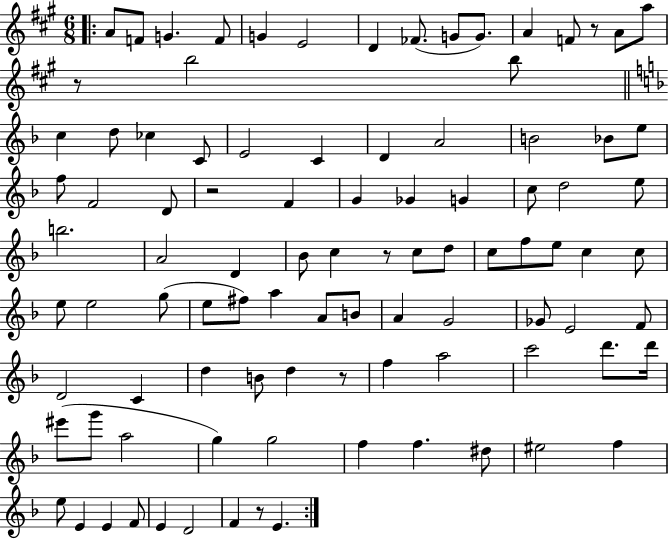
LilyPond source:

{
  \clef treble
  \numericTimeSignature
  \time 6/8
  \key a \major
  \repeat volta 2 { \bar ".|:" a'8 f'8 g'4. f'8 | g'4 e'2 | d'4 fes'8.( g'8 g'8.) | a'4 f'8 r8 a'8 a''8 | \break r8 b''2 b''8 | \bar "||" \break \key d \minor c''4 d''8 ces''4 c'8 | e'2 c'4 | d'4 a'2 | b'2 bes'8 e''8 | \break f''8 f'2 d'8 | r2 f'4 | g'4 ges'4 g'4 | c''8 d''2 e''8 | \break b''2. | a'2 d'4 | bes'8 c''4 r8 c''8 d''8 | c''8 f''8 e''8 c''4 c''8 | \break e''8 e''2 g''8( | e''8 fis''8) a''4 a'8 b'8 | a'4 g'2 | ges'8 e'2 f'8 | \break d'2 c'4 | d''4 b'8 d''4 r8 | f''4 a''2 | c'''2 d'''8. d'''16 | \break eis'''8( g'''8 a''2 | g''4) g''2 | f''4 f''4. dis''8 | eis''2 f''4 | \break e''8 e'4 e'4 f'8 | e'4 d'2 | f'4 r8 e'4. | }
}